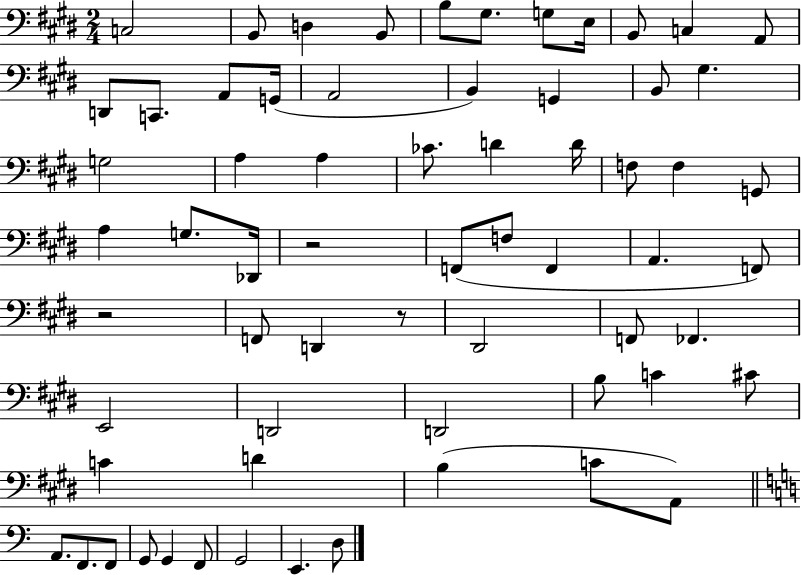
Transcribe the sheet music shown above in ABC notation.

X:1
T:
M:2/4
L:1/8
K:E clef=bass
=C,4 | B,, =D,2 B,, | B, G,3/2 =G, E,/2 | B,, =C,2 A,, |
=D,, =C,,3/2 A,, (=G,,/2 | A,,4 | B,,2) =G,,2 | B,, G,3 |
=G,4 | A,2 A,2 | _C3/2 =D2 =D/2 | =F, =F,2 =G,, |
A,2 =G,3/2 _D,,/2 | z4 | (=F,, =F, =F,,2 | A,,3 =F,,) |
z4 | =F,, =D,,2 z | D,,4 | =F,, _F,,3 |
E,,4 | =D,,4 | =D,,4 | B, =C2 ^C |
=C2 =D2 | (B,2 =C A,,) ||
K:C clef=bass
A,,3/2 F,,3/2 F,, | G,, G,,2 F,, | G,,4 | E,,3 D, |]